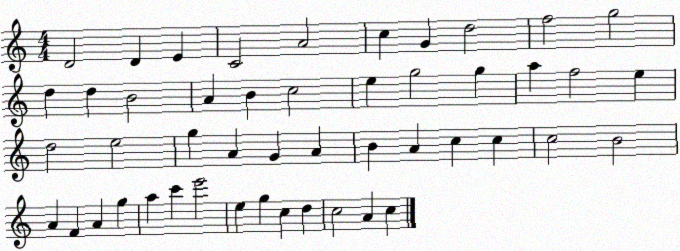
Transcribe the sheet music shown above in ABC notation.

X:1
T:
M:4/4
L:1/8
K:C
D4 D2 E2 | C4 A4 | c2 G2 d4 | f4 g4 |
d2 d2 B4 | A2 B2 c4 | e2 g4 g2 | a2 f4 e2 |
d4 e4 | g2 A2 G2 A2 | B2 A2 c2 c2 | c4 B4 |
A2 F2 A2 g2 | a2 c'2 e'4 | e2 g2 c2 d2 | c4 A2 c2 |]